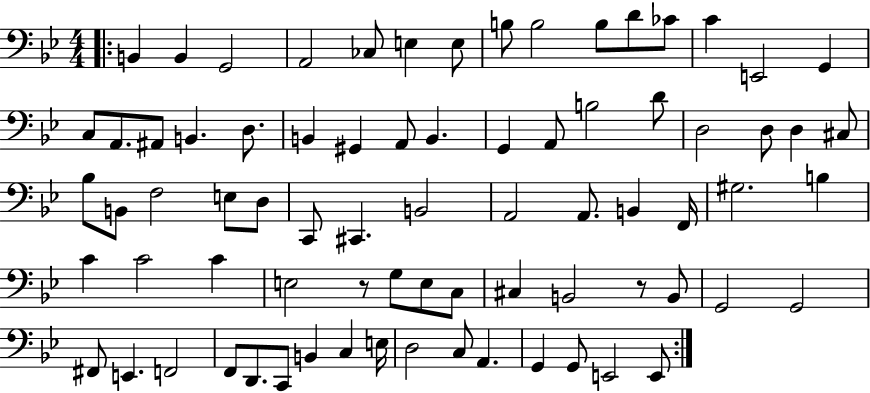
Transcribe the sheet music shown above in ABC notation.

X:1
T:
M:4/4
L:1/8
K:Bb clef=bass
|: =B,,2 =B,,2 G,,4 | A,,4 _C, =E,2 =E, | =B, =B,4 =B, D _C | C2 =E,,4 G,,2 |
C, A,,3/2 ^A,, =B,,3 D,3/2 | =B,,2 ^G,,2 A,, =B,,3 | G,,2 A,, =B,4 D | D,4 D, D,2 ^C, |
B, =B,, F,4 =E, D, | C,, ^C,,3 =B,,4 | A,,4 A,,3/2 =B,,2 F,,/2 | ^G,6 =B,2 |
C2 C4 C2 | =E,4 z G, =E, C, | ^C,2 =B,,4 z =B,, | G,,4 G,,4 |
^F,, =E,,3 =F,,4 | F,, D,,3/2 C,, =B,,2 C,2 =E,/2 | D,4 C, A,,3 | G,,2 G,, =E,,4 =E,, :|